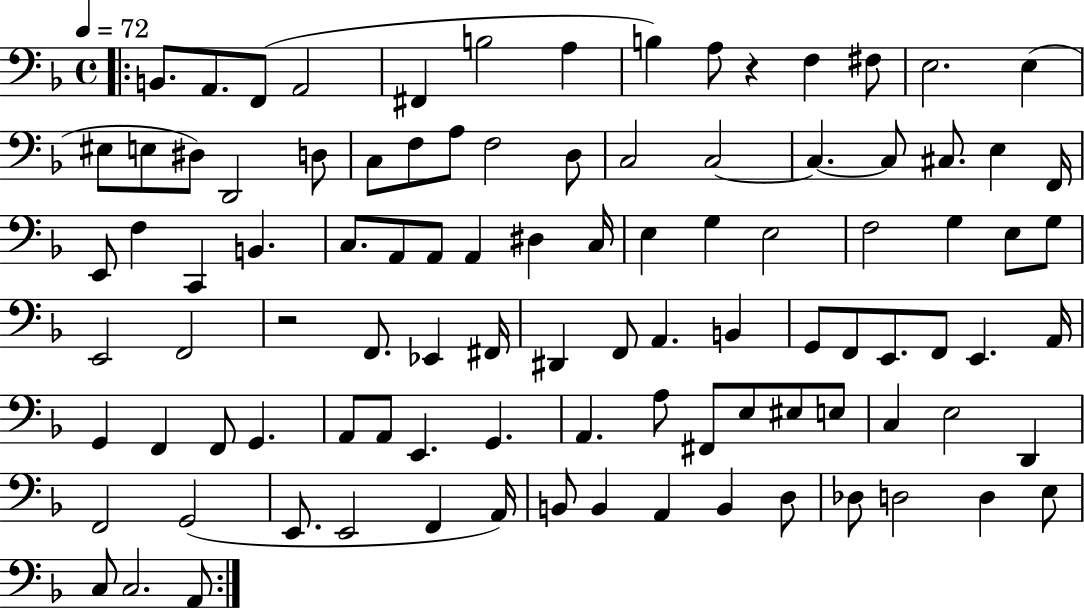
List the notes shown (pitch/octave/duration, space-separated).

B2/e. A2/e. F2/e A2/h F#2/q B3/h A3/q B3/q A3/e R/q F3/q F#3/e E3/h. E3/q E#3/e E3/e D#3/e D2/h D3/e C3/e F3/e A3/e F3/h D3/e C3/h C3/h C3/q. C3/e C#3/e. E3/q F2/s E2/e F3/q C2/q B2/q. C3/e. A2/e A2/e A2/q D#3/q C3/s E3/q G3/q E3/h F3/h G3/q E3/e G3/e E2/h F2/h R/h F2/e. Eb2/q F#2/s D#2/q F2/e A2/q. B2/q G2/e F2/e E2/e. F2/e E2/q. A2/s G2/q F2/q F2/e G2/q. A2/e A2/e E2/q. G2/q. A2/q. A3/e F#2/e E3/e E#3/e E3/e C3/q E3/h D2/q F2/h G2/h E2/e. E2/h F2/q A2/s B2/e B2/q A2/q B2/q D3/e Db3/e D3/h D3/q E3/e C3/e C3/h. A2/e